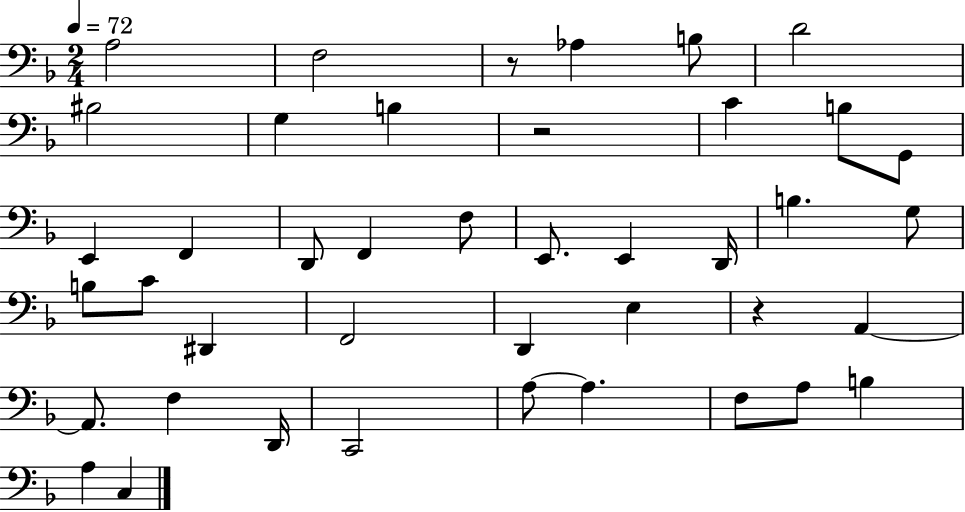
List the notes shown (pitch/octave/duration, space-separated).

A3/h F3/h R/e Ab3/q B3/e D4/h B#3/h G3/q B3/q R/h C4/q B3/e G2/e E2/q F2/q D2/e F2/q F3/e E2/e. E2/q D2/s B3/q. G3/e B3/e C4/e D#2/q F2/h D2/q E3/q R/q A2/q A2/e. F3/q D2/s C2/h A3/e A3/q. F3/e A3/e B3/q A3/q C3/q